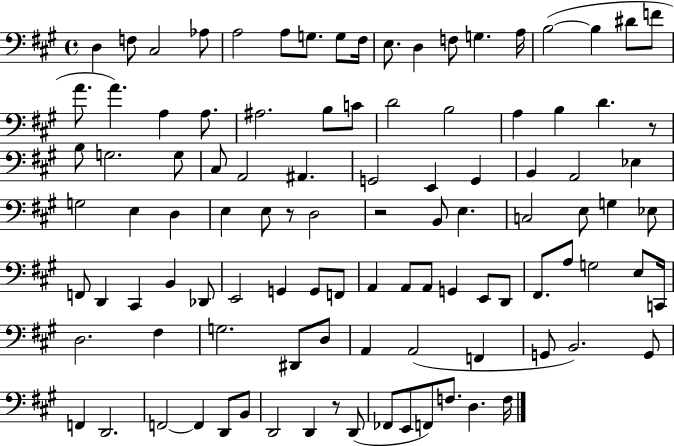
{
  \clef bass
  \time 4/4
  \defaultTimeSignature
  \key a \major
  d4 f8 cis2 aes8 | a2 a8 g8. g8 fis16 | e8. d4 f8 g4. a16 | b2~( b4 dis'8 f'8 | \break a'8. a'4.) a4 a8. | ais2. b8 c'8 | d'2 b2 | a4 b4 d'4. r8 | \break b8 g2. g8 | cis8 a,2 ais,4. | g,2 e,4 g,4 | b,4 a,2 ees4 | \break g2 e4 d4 | e4 e8 r8 d2 | r2 b,8 e4. | c2 e8 g4 ees8 | \break f,8 d,4 cis,4 b,4 des,8 | e,2 g,4 g,8 f,8 | a,4 a,8 a,8 g,4 e,8 d,8 | fis,8. a8 g2 e8 c,16 | \break d2. fis4 | g2. dis,8 d8 | a,4 a,2( f,4 | g,8 b,2.) g,8 | \break f,4 d,2. | f,2~ f,4 d,8 b,8 | d,2 d,4 r8 d,8( | fes,8 e,8 f,8) f8. d4. f16 | \break \bar "|."
}